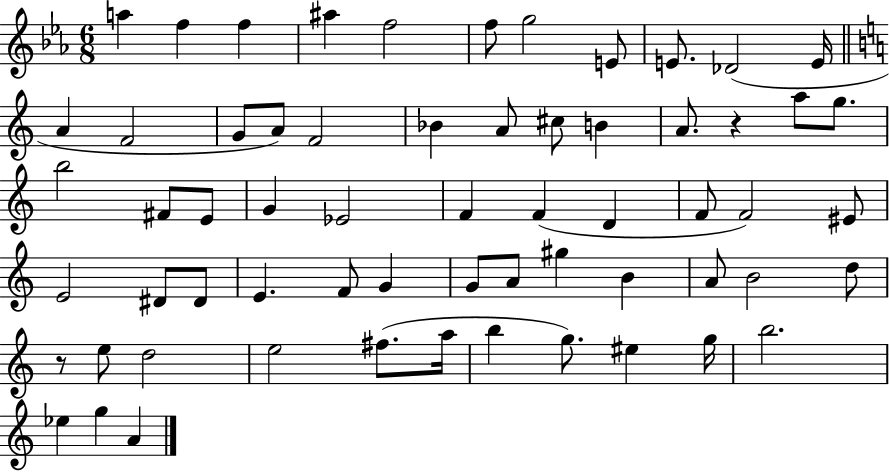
{
  \clef treble
  \numericTimeSignature
  \time 6/8
  \key ees \major
  a''4 f''4 f''4 | ais''4 f''2 | f''8 g''2 e'8 | e'8. des'2( e'16 | \break \bar "||" \break \key c \major a'4 f'2 | g'8 a'8) f'2 | bes'4 a'8 cis''8 b'4 | a'8. r4 a''8 g''8. | \break b''2 fis'8 e'8 | g'4 ees'2 | f'4 f'4( d'4 | f'8 f'2) eis'8 | \break e'2 dis'8 dis'8 | e'4. f'8 g'4 | g'8 a'8 gis''4 b'4 | a'8 b'2 d''8 | \break r8 e''8 d''2 | e''2 fis''8.( a''16 | b''4 g''8.) eis''4 g''16 | b''2. | \break ees''4 g''4 a'4 | \bar "|."
}